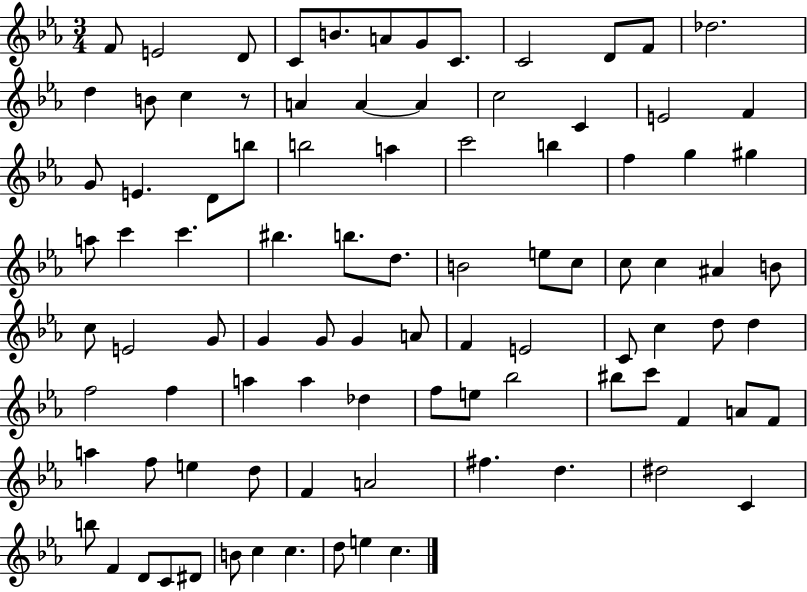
X:1
T:
M:3/4
L:1/8
K:Eb
F =E4 D | C =B3/2 =A G C3/2 | C4 D F | _d6 |
d2 =B c2 z | =A2 =A2- =A2 | c4 C2 | =E4 F2 |
G =E3 D =b | =b4 =a2 | c'4 =b2 | f2 g2 ^g2 |
=a c'2 c'3 | ^b3 =b3/2 d3/2 | =B4 =e c | c c2 ^A2 =B |
c =E4 G | G2 G G2 =A | F2 =E4 | C c2 d d2 |
f4 f2 | =a2 =a2 _d2 | f =e b4 | ^b c' F2 =A F |
=a2 f =e2 d | F2 =A4 | ^f3 d3 | ^d4 C2 |
=b F2 D C ^D | =B c2 c3 | d =e2 c3 |]